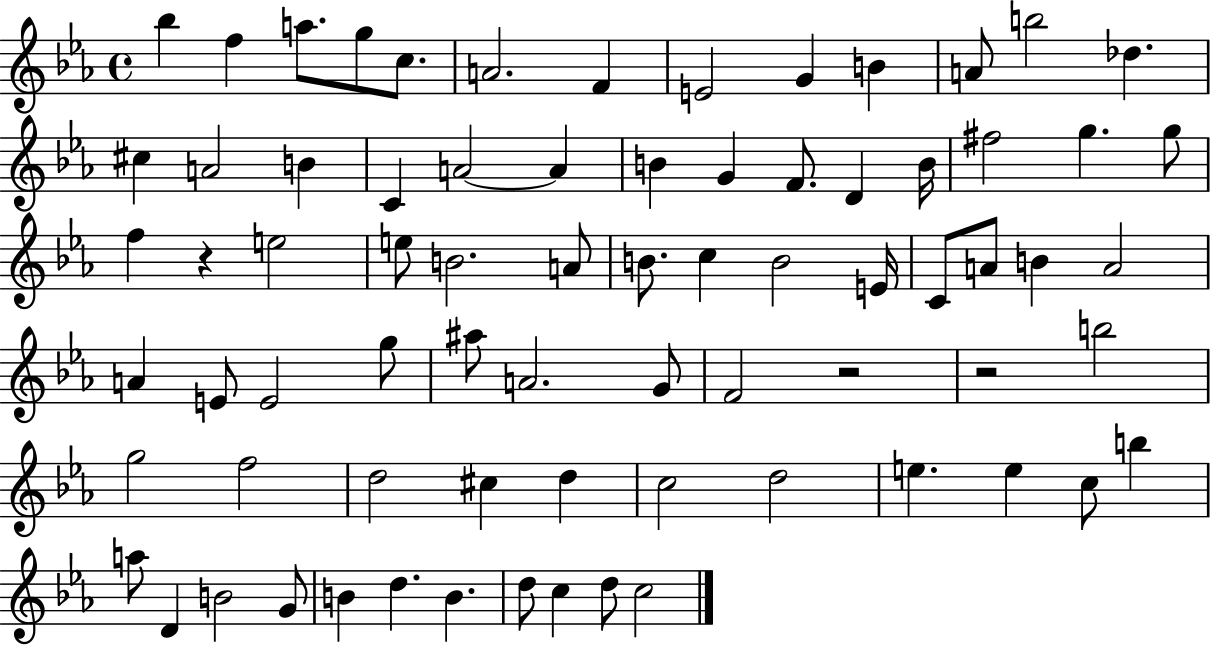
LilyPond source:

{
  \clef treble
  \time 4/4
  \defaultTimeSignature
  \key ees \major
  bes''4 f''4 a''8. g''8 c''8. | a'2. f'4 | e'2 g'4 b'4 | a'8 b''2 des''4. | \break cis''4 a'2 b'4 | c'4 a'2~ a'4 | b'4 g'4 f'8. d'4 b'16 | fis''2 g''4. g''8 | \break f''4 r4 e''2 | e''8 b'2. a'8 | b'8. c''4 b'2 e'16 | c'8 a'8 b'4 a'2 | \break a'4 e'8 e'2 g''8 | ais''8 a'2. g'8 | f'2 r2 | r2 b''2 | \break g''2 f''2 | d''2 cis''4 d''4 | c''2 d''2 | e''4. e''4 c''8 b''4 | \break a''8 d'4 b'2 g'8 | b'4 d''4. b'4. | d''8 c''4 d''8 c''2 | \bar "|."
}